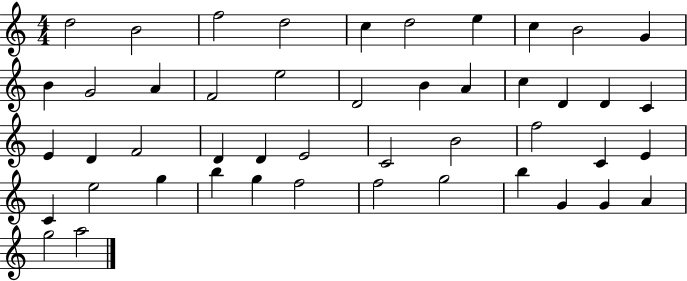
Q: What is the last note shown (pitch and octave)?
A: A5